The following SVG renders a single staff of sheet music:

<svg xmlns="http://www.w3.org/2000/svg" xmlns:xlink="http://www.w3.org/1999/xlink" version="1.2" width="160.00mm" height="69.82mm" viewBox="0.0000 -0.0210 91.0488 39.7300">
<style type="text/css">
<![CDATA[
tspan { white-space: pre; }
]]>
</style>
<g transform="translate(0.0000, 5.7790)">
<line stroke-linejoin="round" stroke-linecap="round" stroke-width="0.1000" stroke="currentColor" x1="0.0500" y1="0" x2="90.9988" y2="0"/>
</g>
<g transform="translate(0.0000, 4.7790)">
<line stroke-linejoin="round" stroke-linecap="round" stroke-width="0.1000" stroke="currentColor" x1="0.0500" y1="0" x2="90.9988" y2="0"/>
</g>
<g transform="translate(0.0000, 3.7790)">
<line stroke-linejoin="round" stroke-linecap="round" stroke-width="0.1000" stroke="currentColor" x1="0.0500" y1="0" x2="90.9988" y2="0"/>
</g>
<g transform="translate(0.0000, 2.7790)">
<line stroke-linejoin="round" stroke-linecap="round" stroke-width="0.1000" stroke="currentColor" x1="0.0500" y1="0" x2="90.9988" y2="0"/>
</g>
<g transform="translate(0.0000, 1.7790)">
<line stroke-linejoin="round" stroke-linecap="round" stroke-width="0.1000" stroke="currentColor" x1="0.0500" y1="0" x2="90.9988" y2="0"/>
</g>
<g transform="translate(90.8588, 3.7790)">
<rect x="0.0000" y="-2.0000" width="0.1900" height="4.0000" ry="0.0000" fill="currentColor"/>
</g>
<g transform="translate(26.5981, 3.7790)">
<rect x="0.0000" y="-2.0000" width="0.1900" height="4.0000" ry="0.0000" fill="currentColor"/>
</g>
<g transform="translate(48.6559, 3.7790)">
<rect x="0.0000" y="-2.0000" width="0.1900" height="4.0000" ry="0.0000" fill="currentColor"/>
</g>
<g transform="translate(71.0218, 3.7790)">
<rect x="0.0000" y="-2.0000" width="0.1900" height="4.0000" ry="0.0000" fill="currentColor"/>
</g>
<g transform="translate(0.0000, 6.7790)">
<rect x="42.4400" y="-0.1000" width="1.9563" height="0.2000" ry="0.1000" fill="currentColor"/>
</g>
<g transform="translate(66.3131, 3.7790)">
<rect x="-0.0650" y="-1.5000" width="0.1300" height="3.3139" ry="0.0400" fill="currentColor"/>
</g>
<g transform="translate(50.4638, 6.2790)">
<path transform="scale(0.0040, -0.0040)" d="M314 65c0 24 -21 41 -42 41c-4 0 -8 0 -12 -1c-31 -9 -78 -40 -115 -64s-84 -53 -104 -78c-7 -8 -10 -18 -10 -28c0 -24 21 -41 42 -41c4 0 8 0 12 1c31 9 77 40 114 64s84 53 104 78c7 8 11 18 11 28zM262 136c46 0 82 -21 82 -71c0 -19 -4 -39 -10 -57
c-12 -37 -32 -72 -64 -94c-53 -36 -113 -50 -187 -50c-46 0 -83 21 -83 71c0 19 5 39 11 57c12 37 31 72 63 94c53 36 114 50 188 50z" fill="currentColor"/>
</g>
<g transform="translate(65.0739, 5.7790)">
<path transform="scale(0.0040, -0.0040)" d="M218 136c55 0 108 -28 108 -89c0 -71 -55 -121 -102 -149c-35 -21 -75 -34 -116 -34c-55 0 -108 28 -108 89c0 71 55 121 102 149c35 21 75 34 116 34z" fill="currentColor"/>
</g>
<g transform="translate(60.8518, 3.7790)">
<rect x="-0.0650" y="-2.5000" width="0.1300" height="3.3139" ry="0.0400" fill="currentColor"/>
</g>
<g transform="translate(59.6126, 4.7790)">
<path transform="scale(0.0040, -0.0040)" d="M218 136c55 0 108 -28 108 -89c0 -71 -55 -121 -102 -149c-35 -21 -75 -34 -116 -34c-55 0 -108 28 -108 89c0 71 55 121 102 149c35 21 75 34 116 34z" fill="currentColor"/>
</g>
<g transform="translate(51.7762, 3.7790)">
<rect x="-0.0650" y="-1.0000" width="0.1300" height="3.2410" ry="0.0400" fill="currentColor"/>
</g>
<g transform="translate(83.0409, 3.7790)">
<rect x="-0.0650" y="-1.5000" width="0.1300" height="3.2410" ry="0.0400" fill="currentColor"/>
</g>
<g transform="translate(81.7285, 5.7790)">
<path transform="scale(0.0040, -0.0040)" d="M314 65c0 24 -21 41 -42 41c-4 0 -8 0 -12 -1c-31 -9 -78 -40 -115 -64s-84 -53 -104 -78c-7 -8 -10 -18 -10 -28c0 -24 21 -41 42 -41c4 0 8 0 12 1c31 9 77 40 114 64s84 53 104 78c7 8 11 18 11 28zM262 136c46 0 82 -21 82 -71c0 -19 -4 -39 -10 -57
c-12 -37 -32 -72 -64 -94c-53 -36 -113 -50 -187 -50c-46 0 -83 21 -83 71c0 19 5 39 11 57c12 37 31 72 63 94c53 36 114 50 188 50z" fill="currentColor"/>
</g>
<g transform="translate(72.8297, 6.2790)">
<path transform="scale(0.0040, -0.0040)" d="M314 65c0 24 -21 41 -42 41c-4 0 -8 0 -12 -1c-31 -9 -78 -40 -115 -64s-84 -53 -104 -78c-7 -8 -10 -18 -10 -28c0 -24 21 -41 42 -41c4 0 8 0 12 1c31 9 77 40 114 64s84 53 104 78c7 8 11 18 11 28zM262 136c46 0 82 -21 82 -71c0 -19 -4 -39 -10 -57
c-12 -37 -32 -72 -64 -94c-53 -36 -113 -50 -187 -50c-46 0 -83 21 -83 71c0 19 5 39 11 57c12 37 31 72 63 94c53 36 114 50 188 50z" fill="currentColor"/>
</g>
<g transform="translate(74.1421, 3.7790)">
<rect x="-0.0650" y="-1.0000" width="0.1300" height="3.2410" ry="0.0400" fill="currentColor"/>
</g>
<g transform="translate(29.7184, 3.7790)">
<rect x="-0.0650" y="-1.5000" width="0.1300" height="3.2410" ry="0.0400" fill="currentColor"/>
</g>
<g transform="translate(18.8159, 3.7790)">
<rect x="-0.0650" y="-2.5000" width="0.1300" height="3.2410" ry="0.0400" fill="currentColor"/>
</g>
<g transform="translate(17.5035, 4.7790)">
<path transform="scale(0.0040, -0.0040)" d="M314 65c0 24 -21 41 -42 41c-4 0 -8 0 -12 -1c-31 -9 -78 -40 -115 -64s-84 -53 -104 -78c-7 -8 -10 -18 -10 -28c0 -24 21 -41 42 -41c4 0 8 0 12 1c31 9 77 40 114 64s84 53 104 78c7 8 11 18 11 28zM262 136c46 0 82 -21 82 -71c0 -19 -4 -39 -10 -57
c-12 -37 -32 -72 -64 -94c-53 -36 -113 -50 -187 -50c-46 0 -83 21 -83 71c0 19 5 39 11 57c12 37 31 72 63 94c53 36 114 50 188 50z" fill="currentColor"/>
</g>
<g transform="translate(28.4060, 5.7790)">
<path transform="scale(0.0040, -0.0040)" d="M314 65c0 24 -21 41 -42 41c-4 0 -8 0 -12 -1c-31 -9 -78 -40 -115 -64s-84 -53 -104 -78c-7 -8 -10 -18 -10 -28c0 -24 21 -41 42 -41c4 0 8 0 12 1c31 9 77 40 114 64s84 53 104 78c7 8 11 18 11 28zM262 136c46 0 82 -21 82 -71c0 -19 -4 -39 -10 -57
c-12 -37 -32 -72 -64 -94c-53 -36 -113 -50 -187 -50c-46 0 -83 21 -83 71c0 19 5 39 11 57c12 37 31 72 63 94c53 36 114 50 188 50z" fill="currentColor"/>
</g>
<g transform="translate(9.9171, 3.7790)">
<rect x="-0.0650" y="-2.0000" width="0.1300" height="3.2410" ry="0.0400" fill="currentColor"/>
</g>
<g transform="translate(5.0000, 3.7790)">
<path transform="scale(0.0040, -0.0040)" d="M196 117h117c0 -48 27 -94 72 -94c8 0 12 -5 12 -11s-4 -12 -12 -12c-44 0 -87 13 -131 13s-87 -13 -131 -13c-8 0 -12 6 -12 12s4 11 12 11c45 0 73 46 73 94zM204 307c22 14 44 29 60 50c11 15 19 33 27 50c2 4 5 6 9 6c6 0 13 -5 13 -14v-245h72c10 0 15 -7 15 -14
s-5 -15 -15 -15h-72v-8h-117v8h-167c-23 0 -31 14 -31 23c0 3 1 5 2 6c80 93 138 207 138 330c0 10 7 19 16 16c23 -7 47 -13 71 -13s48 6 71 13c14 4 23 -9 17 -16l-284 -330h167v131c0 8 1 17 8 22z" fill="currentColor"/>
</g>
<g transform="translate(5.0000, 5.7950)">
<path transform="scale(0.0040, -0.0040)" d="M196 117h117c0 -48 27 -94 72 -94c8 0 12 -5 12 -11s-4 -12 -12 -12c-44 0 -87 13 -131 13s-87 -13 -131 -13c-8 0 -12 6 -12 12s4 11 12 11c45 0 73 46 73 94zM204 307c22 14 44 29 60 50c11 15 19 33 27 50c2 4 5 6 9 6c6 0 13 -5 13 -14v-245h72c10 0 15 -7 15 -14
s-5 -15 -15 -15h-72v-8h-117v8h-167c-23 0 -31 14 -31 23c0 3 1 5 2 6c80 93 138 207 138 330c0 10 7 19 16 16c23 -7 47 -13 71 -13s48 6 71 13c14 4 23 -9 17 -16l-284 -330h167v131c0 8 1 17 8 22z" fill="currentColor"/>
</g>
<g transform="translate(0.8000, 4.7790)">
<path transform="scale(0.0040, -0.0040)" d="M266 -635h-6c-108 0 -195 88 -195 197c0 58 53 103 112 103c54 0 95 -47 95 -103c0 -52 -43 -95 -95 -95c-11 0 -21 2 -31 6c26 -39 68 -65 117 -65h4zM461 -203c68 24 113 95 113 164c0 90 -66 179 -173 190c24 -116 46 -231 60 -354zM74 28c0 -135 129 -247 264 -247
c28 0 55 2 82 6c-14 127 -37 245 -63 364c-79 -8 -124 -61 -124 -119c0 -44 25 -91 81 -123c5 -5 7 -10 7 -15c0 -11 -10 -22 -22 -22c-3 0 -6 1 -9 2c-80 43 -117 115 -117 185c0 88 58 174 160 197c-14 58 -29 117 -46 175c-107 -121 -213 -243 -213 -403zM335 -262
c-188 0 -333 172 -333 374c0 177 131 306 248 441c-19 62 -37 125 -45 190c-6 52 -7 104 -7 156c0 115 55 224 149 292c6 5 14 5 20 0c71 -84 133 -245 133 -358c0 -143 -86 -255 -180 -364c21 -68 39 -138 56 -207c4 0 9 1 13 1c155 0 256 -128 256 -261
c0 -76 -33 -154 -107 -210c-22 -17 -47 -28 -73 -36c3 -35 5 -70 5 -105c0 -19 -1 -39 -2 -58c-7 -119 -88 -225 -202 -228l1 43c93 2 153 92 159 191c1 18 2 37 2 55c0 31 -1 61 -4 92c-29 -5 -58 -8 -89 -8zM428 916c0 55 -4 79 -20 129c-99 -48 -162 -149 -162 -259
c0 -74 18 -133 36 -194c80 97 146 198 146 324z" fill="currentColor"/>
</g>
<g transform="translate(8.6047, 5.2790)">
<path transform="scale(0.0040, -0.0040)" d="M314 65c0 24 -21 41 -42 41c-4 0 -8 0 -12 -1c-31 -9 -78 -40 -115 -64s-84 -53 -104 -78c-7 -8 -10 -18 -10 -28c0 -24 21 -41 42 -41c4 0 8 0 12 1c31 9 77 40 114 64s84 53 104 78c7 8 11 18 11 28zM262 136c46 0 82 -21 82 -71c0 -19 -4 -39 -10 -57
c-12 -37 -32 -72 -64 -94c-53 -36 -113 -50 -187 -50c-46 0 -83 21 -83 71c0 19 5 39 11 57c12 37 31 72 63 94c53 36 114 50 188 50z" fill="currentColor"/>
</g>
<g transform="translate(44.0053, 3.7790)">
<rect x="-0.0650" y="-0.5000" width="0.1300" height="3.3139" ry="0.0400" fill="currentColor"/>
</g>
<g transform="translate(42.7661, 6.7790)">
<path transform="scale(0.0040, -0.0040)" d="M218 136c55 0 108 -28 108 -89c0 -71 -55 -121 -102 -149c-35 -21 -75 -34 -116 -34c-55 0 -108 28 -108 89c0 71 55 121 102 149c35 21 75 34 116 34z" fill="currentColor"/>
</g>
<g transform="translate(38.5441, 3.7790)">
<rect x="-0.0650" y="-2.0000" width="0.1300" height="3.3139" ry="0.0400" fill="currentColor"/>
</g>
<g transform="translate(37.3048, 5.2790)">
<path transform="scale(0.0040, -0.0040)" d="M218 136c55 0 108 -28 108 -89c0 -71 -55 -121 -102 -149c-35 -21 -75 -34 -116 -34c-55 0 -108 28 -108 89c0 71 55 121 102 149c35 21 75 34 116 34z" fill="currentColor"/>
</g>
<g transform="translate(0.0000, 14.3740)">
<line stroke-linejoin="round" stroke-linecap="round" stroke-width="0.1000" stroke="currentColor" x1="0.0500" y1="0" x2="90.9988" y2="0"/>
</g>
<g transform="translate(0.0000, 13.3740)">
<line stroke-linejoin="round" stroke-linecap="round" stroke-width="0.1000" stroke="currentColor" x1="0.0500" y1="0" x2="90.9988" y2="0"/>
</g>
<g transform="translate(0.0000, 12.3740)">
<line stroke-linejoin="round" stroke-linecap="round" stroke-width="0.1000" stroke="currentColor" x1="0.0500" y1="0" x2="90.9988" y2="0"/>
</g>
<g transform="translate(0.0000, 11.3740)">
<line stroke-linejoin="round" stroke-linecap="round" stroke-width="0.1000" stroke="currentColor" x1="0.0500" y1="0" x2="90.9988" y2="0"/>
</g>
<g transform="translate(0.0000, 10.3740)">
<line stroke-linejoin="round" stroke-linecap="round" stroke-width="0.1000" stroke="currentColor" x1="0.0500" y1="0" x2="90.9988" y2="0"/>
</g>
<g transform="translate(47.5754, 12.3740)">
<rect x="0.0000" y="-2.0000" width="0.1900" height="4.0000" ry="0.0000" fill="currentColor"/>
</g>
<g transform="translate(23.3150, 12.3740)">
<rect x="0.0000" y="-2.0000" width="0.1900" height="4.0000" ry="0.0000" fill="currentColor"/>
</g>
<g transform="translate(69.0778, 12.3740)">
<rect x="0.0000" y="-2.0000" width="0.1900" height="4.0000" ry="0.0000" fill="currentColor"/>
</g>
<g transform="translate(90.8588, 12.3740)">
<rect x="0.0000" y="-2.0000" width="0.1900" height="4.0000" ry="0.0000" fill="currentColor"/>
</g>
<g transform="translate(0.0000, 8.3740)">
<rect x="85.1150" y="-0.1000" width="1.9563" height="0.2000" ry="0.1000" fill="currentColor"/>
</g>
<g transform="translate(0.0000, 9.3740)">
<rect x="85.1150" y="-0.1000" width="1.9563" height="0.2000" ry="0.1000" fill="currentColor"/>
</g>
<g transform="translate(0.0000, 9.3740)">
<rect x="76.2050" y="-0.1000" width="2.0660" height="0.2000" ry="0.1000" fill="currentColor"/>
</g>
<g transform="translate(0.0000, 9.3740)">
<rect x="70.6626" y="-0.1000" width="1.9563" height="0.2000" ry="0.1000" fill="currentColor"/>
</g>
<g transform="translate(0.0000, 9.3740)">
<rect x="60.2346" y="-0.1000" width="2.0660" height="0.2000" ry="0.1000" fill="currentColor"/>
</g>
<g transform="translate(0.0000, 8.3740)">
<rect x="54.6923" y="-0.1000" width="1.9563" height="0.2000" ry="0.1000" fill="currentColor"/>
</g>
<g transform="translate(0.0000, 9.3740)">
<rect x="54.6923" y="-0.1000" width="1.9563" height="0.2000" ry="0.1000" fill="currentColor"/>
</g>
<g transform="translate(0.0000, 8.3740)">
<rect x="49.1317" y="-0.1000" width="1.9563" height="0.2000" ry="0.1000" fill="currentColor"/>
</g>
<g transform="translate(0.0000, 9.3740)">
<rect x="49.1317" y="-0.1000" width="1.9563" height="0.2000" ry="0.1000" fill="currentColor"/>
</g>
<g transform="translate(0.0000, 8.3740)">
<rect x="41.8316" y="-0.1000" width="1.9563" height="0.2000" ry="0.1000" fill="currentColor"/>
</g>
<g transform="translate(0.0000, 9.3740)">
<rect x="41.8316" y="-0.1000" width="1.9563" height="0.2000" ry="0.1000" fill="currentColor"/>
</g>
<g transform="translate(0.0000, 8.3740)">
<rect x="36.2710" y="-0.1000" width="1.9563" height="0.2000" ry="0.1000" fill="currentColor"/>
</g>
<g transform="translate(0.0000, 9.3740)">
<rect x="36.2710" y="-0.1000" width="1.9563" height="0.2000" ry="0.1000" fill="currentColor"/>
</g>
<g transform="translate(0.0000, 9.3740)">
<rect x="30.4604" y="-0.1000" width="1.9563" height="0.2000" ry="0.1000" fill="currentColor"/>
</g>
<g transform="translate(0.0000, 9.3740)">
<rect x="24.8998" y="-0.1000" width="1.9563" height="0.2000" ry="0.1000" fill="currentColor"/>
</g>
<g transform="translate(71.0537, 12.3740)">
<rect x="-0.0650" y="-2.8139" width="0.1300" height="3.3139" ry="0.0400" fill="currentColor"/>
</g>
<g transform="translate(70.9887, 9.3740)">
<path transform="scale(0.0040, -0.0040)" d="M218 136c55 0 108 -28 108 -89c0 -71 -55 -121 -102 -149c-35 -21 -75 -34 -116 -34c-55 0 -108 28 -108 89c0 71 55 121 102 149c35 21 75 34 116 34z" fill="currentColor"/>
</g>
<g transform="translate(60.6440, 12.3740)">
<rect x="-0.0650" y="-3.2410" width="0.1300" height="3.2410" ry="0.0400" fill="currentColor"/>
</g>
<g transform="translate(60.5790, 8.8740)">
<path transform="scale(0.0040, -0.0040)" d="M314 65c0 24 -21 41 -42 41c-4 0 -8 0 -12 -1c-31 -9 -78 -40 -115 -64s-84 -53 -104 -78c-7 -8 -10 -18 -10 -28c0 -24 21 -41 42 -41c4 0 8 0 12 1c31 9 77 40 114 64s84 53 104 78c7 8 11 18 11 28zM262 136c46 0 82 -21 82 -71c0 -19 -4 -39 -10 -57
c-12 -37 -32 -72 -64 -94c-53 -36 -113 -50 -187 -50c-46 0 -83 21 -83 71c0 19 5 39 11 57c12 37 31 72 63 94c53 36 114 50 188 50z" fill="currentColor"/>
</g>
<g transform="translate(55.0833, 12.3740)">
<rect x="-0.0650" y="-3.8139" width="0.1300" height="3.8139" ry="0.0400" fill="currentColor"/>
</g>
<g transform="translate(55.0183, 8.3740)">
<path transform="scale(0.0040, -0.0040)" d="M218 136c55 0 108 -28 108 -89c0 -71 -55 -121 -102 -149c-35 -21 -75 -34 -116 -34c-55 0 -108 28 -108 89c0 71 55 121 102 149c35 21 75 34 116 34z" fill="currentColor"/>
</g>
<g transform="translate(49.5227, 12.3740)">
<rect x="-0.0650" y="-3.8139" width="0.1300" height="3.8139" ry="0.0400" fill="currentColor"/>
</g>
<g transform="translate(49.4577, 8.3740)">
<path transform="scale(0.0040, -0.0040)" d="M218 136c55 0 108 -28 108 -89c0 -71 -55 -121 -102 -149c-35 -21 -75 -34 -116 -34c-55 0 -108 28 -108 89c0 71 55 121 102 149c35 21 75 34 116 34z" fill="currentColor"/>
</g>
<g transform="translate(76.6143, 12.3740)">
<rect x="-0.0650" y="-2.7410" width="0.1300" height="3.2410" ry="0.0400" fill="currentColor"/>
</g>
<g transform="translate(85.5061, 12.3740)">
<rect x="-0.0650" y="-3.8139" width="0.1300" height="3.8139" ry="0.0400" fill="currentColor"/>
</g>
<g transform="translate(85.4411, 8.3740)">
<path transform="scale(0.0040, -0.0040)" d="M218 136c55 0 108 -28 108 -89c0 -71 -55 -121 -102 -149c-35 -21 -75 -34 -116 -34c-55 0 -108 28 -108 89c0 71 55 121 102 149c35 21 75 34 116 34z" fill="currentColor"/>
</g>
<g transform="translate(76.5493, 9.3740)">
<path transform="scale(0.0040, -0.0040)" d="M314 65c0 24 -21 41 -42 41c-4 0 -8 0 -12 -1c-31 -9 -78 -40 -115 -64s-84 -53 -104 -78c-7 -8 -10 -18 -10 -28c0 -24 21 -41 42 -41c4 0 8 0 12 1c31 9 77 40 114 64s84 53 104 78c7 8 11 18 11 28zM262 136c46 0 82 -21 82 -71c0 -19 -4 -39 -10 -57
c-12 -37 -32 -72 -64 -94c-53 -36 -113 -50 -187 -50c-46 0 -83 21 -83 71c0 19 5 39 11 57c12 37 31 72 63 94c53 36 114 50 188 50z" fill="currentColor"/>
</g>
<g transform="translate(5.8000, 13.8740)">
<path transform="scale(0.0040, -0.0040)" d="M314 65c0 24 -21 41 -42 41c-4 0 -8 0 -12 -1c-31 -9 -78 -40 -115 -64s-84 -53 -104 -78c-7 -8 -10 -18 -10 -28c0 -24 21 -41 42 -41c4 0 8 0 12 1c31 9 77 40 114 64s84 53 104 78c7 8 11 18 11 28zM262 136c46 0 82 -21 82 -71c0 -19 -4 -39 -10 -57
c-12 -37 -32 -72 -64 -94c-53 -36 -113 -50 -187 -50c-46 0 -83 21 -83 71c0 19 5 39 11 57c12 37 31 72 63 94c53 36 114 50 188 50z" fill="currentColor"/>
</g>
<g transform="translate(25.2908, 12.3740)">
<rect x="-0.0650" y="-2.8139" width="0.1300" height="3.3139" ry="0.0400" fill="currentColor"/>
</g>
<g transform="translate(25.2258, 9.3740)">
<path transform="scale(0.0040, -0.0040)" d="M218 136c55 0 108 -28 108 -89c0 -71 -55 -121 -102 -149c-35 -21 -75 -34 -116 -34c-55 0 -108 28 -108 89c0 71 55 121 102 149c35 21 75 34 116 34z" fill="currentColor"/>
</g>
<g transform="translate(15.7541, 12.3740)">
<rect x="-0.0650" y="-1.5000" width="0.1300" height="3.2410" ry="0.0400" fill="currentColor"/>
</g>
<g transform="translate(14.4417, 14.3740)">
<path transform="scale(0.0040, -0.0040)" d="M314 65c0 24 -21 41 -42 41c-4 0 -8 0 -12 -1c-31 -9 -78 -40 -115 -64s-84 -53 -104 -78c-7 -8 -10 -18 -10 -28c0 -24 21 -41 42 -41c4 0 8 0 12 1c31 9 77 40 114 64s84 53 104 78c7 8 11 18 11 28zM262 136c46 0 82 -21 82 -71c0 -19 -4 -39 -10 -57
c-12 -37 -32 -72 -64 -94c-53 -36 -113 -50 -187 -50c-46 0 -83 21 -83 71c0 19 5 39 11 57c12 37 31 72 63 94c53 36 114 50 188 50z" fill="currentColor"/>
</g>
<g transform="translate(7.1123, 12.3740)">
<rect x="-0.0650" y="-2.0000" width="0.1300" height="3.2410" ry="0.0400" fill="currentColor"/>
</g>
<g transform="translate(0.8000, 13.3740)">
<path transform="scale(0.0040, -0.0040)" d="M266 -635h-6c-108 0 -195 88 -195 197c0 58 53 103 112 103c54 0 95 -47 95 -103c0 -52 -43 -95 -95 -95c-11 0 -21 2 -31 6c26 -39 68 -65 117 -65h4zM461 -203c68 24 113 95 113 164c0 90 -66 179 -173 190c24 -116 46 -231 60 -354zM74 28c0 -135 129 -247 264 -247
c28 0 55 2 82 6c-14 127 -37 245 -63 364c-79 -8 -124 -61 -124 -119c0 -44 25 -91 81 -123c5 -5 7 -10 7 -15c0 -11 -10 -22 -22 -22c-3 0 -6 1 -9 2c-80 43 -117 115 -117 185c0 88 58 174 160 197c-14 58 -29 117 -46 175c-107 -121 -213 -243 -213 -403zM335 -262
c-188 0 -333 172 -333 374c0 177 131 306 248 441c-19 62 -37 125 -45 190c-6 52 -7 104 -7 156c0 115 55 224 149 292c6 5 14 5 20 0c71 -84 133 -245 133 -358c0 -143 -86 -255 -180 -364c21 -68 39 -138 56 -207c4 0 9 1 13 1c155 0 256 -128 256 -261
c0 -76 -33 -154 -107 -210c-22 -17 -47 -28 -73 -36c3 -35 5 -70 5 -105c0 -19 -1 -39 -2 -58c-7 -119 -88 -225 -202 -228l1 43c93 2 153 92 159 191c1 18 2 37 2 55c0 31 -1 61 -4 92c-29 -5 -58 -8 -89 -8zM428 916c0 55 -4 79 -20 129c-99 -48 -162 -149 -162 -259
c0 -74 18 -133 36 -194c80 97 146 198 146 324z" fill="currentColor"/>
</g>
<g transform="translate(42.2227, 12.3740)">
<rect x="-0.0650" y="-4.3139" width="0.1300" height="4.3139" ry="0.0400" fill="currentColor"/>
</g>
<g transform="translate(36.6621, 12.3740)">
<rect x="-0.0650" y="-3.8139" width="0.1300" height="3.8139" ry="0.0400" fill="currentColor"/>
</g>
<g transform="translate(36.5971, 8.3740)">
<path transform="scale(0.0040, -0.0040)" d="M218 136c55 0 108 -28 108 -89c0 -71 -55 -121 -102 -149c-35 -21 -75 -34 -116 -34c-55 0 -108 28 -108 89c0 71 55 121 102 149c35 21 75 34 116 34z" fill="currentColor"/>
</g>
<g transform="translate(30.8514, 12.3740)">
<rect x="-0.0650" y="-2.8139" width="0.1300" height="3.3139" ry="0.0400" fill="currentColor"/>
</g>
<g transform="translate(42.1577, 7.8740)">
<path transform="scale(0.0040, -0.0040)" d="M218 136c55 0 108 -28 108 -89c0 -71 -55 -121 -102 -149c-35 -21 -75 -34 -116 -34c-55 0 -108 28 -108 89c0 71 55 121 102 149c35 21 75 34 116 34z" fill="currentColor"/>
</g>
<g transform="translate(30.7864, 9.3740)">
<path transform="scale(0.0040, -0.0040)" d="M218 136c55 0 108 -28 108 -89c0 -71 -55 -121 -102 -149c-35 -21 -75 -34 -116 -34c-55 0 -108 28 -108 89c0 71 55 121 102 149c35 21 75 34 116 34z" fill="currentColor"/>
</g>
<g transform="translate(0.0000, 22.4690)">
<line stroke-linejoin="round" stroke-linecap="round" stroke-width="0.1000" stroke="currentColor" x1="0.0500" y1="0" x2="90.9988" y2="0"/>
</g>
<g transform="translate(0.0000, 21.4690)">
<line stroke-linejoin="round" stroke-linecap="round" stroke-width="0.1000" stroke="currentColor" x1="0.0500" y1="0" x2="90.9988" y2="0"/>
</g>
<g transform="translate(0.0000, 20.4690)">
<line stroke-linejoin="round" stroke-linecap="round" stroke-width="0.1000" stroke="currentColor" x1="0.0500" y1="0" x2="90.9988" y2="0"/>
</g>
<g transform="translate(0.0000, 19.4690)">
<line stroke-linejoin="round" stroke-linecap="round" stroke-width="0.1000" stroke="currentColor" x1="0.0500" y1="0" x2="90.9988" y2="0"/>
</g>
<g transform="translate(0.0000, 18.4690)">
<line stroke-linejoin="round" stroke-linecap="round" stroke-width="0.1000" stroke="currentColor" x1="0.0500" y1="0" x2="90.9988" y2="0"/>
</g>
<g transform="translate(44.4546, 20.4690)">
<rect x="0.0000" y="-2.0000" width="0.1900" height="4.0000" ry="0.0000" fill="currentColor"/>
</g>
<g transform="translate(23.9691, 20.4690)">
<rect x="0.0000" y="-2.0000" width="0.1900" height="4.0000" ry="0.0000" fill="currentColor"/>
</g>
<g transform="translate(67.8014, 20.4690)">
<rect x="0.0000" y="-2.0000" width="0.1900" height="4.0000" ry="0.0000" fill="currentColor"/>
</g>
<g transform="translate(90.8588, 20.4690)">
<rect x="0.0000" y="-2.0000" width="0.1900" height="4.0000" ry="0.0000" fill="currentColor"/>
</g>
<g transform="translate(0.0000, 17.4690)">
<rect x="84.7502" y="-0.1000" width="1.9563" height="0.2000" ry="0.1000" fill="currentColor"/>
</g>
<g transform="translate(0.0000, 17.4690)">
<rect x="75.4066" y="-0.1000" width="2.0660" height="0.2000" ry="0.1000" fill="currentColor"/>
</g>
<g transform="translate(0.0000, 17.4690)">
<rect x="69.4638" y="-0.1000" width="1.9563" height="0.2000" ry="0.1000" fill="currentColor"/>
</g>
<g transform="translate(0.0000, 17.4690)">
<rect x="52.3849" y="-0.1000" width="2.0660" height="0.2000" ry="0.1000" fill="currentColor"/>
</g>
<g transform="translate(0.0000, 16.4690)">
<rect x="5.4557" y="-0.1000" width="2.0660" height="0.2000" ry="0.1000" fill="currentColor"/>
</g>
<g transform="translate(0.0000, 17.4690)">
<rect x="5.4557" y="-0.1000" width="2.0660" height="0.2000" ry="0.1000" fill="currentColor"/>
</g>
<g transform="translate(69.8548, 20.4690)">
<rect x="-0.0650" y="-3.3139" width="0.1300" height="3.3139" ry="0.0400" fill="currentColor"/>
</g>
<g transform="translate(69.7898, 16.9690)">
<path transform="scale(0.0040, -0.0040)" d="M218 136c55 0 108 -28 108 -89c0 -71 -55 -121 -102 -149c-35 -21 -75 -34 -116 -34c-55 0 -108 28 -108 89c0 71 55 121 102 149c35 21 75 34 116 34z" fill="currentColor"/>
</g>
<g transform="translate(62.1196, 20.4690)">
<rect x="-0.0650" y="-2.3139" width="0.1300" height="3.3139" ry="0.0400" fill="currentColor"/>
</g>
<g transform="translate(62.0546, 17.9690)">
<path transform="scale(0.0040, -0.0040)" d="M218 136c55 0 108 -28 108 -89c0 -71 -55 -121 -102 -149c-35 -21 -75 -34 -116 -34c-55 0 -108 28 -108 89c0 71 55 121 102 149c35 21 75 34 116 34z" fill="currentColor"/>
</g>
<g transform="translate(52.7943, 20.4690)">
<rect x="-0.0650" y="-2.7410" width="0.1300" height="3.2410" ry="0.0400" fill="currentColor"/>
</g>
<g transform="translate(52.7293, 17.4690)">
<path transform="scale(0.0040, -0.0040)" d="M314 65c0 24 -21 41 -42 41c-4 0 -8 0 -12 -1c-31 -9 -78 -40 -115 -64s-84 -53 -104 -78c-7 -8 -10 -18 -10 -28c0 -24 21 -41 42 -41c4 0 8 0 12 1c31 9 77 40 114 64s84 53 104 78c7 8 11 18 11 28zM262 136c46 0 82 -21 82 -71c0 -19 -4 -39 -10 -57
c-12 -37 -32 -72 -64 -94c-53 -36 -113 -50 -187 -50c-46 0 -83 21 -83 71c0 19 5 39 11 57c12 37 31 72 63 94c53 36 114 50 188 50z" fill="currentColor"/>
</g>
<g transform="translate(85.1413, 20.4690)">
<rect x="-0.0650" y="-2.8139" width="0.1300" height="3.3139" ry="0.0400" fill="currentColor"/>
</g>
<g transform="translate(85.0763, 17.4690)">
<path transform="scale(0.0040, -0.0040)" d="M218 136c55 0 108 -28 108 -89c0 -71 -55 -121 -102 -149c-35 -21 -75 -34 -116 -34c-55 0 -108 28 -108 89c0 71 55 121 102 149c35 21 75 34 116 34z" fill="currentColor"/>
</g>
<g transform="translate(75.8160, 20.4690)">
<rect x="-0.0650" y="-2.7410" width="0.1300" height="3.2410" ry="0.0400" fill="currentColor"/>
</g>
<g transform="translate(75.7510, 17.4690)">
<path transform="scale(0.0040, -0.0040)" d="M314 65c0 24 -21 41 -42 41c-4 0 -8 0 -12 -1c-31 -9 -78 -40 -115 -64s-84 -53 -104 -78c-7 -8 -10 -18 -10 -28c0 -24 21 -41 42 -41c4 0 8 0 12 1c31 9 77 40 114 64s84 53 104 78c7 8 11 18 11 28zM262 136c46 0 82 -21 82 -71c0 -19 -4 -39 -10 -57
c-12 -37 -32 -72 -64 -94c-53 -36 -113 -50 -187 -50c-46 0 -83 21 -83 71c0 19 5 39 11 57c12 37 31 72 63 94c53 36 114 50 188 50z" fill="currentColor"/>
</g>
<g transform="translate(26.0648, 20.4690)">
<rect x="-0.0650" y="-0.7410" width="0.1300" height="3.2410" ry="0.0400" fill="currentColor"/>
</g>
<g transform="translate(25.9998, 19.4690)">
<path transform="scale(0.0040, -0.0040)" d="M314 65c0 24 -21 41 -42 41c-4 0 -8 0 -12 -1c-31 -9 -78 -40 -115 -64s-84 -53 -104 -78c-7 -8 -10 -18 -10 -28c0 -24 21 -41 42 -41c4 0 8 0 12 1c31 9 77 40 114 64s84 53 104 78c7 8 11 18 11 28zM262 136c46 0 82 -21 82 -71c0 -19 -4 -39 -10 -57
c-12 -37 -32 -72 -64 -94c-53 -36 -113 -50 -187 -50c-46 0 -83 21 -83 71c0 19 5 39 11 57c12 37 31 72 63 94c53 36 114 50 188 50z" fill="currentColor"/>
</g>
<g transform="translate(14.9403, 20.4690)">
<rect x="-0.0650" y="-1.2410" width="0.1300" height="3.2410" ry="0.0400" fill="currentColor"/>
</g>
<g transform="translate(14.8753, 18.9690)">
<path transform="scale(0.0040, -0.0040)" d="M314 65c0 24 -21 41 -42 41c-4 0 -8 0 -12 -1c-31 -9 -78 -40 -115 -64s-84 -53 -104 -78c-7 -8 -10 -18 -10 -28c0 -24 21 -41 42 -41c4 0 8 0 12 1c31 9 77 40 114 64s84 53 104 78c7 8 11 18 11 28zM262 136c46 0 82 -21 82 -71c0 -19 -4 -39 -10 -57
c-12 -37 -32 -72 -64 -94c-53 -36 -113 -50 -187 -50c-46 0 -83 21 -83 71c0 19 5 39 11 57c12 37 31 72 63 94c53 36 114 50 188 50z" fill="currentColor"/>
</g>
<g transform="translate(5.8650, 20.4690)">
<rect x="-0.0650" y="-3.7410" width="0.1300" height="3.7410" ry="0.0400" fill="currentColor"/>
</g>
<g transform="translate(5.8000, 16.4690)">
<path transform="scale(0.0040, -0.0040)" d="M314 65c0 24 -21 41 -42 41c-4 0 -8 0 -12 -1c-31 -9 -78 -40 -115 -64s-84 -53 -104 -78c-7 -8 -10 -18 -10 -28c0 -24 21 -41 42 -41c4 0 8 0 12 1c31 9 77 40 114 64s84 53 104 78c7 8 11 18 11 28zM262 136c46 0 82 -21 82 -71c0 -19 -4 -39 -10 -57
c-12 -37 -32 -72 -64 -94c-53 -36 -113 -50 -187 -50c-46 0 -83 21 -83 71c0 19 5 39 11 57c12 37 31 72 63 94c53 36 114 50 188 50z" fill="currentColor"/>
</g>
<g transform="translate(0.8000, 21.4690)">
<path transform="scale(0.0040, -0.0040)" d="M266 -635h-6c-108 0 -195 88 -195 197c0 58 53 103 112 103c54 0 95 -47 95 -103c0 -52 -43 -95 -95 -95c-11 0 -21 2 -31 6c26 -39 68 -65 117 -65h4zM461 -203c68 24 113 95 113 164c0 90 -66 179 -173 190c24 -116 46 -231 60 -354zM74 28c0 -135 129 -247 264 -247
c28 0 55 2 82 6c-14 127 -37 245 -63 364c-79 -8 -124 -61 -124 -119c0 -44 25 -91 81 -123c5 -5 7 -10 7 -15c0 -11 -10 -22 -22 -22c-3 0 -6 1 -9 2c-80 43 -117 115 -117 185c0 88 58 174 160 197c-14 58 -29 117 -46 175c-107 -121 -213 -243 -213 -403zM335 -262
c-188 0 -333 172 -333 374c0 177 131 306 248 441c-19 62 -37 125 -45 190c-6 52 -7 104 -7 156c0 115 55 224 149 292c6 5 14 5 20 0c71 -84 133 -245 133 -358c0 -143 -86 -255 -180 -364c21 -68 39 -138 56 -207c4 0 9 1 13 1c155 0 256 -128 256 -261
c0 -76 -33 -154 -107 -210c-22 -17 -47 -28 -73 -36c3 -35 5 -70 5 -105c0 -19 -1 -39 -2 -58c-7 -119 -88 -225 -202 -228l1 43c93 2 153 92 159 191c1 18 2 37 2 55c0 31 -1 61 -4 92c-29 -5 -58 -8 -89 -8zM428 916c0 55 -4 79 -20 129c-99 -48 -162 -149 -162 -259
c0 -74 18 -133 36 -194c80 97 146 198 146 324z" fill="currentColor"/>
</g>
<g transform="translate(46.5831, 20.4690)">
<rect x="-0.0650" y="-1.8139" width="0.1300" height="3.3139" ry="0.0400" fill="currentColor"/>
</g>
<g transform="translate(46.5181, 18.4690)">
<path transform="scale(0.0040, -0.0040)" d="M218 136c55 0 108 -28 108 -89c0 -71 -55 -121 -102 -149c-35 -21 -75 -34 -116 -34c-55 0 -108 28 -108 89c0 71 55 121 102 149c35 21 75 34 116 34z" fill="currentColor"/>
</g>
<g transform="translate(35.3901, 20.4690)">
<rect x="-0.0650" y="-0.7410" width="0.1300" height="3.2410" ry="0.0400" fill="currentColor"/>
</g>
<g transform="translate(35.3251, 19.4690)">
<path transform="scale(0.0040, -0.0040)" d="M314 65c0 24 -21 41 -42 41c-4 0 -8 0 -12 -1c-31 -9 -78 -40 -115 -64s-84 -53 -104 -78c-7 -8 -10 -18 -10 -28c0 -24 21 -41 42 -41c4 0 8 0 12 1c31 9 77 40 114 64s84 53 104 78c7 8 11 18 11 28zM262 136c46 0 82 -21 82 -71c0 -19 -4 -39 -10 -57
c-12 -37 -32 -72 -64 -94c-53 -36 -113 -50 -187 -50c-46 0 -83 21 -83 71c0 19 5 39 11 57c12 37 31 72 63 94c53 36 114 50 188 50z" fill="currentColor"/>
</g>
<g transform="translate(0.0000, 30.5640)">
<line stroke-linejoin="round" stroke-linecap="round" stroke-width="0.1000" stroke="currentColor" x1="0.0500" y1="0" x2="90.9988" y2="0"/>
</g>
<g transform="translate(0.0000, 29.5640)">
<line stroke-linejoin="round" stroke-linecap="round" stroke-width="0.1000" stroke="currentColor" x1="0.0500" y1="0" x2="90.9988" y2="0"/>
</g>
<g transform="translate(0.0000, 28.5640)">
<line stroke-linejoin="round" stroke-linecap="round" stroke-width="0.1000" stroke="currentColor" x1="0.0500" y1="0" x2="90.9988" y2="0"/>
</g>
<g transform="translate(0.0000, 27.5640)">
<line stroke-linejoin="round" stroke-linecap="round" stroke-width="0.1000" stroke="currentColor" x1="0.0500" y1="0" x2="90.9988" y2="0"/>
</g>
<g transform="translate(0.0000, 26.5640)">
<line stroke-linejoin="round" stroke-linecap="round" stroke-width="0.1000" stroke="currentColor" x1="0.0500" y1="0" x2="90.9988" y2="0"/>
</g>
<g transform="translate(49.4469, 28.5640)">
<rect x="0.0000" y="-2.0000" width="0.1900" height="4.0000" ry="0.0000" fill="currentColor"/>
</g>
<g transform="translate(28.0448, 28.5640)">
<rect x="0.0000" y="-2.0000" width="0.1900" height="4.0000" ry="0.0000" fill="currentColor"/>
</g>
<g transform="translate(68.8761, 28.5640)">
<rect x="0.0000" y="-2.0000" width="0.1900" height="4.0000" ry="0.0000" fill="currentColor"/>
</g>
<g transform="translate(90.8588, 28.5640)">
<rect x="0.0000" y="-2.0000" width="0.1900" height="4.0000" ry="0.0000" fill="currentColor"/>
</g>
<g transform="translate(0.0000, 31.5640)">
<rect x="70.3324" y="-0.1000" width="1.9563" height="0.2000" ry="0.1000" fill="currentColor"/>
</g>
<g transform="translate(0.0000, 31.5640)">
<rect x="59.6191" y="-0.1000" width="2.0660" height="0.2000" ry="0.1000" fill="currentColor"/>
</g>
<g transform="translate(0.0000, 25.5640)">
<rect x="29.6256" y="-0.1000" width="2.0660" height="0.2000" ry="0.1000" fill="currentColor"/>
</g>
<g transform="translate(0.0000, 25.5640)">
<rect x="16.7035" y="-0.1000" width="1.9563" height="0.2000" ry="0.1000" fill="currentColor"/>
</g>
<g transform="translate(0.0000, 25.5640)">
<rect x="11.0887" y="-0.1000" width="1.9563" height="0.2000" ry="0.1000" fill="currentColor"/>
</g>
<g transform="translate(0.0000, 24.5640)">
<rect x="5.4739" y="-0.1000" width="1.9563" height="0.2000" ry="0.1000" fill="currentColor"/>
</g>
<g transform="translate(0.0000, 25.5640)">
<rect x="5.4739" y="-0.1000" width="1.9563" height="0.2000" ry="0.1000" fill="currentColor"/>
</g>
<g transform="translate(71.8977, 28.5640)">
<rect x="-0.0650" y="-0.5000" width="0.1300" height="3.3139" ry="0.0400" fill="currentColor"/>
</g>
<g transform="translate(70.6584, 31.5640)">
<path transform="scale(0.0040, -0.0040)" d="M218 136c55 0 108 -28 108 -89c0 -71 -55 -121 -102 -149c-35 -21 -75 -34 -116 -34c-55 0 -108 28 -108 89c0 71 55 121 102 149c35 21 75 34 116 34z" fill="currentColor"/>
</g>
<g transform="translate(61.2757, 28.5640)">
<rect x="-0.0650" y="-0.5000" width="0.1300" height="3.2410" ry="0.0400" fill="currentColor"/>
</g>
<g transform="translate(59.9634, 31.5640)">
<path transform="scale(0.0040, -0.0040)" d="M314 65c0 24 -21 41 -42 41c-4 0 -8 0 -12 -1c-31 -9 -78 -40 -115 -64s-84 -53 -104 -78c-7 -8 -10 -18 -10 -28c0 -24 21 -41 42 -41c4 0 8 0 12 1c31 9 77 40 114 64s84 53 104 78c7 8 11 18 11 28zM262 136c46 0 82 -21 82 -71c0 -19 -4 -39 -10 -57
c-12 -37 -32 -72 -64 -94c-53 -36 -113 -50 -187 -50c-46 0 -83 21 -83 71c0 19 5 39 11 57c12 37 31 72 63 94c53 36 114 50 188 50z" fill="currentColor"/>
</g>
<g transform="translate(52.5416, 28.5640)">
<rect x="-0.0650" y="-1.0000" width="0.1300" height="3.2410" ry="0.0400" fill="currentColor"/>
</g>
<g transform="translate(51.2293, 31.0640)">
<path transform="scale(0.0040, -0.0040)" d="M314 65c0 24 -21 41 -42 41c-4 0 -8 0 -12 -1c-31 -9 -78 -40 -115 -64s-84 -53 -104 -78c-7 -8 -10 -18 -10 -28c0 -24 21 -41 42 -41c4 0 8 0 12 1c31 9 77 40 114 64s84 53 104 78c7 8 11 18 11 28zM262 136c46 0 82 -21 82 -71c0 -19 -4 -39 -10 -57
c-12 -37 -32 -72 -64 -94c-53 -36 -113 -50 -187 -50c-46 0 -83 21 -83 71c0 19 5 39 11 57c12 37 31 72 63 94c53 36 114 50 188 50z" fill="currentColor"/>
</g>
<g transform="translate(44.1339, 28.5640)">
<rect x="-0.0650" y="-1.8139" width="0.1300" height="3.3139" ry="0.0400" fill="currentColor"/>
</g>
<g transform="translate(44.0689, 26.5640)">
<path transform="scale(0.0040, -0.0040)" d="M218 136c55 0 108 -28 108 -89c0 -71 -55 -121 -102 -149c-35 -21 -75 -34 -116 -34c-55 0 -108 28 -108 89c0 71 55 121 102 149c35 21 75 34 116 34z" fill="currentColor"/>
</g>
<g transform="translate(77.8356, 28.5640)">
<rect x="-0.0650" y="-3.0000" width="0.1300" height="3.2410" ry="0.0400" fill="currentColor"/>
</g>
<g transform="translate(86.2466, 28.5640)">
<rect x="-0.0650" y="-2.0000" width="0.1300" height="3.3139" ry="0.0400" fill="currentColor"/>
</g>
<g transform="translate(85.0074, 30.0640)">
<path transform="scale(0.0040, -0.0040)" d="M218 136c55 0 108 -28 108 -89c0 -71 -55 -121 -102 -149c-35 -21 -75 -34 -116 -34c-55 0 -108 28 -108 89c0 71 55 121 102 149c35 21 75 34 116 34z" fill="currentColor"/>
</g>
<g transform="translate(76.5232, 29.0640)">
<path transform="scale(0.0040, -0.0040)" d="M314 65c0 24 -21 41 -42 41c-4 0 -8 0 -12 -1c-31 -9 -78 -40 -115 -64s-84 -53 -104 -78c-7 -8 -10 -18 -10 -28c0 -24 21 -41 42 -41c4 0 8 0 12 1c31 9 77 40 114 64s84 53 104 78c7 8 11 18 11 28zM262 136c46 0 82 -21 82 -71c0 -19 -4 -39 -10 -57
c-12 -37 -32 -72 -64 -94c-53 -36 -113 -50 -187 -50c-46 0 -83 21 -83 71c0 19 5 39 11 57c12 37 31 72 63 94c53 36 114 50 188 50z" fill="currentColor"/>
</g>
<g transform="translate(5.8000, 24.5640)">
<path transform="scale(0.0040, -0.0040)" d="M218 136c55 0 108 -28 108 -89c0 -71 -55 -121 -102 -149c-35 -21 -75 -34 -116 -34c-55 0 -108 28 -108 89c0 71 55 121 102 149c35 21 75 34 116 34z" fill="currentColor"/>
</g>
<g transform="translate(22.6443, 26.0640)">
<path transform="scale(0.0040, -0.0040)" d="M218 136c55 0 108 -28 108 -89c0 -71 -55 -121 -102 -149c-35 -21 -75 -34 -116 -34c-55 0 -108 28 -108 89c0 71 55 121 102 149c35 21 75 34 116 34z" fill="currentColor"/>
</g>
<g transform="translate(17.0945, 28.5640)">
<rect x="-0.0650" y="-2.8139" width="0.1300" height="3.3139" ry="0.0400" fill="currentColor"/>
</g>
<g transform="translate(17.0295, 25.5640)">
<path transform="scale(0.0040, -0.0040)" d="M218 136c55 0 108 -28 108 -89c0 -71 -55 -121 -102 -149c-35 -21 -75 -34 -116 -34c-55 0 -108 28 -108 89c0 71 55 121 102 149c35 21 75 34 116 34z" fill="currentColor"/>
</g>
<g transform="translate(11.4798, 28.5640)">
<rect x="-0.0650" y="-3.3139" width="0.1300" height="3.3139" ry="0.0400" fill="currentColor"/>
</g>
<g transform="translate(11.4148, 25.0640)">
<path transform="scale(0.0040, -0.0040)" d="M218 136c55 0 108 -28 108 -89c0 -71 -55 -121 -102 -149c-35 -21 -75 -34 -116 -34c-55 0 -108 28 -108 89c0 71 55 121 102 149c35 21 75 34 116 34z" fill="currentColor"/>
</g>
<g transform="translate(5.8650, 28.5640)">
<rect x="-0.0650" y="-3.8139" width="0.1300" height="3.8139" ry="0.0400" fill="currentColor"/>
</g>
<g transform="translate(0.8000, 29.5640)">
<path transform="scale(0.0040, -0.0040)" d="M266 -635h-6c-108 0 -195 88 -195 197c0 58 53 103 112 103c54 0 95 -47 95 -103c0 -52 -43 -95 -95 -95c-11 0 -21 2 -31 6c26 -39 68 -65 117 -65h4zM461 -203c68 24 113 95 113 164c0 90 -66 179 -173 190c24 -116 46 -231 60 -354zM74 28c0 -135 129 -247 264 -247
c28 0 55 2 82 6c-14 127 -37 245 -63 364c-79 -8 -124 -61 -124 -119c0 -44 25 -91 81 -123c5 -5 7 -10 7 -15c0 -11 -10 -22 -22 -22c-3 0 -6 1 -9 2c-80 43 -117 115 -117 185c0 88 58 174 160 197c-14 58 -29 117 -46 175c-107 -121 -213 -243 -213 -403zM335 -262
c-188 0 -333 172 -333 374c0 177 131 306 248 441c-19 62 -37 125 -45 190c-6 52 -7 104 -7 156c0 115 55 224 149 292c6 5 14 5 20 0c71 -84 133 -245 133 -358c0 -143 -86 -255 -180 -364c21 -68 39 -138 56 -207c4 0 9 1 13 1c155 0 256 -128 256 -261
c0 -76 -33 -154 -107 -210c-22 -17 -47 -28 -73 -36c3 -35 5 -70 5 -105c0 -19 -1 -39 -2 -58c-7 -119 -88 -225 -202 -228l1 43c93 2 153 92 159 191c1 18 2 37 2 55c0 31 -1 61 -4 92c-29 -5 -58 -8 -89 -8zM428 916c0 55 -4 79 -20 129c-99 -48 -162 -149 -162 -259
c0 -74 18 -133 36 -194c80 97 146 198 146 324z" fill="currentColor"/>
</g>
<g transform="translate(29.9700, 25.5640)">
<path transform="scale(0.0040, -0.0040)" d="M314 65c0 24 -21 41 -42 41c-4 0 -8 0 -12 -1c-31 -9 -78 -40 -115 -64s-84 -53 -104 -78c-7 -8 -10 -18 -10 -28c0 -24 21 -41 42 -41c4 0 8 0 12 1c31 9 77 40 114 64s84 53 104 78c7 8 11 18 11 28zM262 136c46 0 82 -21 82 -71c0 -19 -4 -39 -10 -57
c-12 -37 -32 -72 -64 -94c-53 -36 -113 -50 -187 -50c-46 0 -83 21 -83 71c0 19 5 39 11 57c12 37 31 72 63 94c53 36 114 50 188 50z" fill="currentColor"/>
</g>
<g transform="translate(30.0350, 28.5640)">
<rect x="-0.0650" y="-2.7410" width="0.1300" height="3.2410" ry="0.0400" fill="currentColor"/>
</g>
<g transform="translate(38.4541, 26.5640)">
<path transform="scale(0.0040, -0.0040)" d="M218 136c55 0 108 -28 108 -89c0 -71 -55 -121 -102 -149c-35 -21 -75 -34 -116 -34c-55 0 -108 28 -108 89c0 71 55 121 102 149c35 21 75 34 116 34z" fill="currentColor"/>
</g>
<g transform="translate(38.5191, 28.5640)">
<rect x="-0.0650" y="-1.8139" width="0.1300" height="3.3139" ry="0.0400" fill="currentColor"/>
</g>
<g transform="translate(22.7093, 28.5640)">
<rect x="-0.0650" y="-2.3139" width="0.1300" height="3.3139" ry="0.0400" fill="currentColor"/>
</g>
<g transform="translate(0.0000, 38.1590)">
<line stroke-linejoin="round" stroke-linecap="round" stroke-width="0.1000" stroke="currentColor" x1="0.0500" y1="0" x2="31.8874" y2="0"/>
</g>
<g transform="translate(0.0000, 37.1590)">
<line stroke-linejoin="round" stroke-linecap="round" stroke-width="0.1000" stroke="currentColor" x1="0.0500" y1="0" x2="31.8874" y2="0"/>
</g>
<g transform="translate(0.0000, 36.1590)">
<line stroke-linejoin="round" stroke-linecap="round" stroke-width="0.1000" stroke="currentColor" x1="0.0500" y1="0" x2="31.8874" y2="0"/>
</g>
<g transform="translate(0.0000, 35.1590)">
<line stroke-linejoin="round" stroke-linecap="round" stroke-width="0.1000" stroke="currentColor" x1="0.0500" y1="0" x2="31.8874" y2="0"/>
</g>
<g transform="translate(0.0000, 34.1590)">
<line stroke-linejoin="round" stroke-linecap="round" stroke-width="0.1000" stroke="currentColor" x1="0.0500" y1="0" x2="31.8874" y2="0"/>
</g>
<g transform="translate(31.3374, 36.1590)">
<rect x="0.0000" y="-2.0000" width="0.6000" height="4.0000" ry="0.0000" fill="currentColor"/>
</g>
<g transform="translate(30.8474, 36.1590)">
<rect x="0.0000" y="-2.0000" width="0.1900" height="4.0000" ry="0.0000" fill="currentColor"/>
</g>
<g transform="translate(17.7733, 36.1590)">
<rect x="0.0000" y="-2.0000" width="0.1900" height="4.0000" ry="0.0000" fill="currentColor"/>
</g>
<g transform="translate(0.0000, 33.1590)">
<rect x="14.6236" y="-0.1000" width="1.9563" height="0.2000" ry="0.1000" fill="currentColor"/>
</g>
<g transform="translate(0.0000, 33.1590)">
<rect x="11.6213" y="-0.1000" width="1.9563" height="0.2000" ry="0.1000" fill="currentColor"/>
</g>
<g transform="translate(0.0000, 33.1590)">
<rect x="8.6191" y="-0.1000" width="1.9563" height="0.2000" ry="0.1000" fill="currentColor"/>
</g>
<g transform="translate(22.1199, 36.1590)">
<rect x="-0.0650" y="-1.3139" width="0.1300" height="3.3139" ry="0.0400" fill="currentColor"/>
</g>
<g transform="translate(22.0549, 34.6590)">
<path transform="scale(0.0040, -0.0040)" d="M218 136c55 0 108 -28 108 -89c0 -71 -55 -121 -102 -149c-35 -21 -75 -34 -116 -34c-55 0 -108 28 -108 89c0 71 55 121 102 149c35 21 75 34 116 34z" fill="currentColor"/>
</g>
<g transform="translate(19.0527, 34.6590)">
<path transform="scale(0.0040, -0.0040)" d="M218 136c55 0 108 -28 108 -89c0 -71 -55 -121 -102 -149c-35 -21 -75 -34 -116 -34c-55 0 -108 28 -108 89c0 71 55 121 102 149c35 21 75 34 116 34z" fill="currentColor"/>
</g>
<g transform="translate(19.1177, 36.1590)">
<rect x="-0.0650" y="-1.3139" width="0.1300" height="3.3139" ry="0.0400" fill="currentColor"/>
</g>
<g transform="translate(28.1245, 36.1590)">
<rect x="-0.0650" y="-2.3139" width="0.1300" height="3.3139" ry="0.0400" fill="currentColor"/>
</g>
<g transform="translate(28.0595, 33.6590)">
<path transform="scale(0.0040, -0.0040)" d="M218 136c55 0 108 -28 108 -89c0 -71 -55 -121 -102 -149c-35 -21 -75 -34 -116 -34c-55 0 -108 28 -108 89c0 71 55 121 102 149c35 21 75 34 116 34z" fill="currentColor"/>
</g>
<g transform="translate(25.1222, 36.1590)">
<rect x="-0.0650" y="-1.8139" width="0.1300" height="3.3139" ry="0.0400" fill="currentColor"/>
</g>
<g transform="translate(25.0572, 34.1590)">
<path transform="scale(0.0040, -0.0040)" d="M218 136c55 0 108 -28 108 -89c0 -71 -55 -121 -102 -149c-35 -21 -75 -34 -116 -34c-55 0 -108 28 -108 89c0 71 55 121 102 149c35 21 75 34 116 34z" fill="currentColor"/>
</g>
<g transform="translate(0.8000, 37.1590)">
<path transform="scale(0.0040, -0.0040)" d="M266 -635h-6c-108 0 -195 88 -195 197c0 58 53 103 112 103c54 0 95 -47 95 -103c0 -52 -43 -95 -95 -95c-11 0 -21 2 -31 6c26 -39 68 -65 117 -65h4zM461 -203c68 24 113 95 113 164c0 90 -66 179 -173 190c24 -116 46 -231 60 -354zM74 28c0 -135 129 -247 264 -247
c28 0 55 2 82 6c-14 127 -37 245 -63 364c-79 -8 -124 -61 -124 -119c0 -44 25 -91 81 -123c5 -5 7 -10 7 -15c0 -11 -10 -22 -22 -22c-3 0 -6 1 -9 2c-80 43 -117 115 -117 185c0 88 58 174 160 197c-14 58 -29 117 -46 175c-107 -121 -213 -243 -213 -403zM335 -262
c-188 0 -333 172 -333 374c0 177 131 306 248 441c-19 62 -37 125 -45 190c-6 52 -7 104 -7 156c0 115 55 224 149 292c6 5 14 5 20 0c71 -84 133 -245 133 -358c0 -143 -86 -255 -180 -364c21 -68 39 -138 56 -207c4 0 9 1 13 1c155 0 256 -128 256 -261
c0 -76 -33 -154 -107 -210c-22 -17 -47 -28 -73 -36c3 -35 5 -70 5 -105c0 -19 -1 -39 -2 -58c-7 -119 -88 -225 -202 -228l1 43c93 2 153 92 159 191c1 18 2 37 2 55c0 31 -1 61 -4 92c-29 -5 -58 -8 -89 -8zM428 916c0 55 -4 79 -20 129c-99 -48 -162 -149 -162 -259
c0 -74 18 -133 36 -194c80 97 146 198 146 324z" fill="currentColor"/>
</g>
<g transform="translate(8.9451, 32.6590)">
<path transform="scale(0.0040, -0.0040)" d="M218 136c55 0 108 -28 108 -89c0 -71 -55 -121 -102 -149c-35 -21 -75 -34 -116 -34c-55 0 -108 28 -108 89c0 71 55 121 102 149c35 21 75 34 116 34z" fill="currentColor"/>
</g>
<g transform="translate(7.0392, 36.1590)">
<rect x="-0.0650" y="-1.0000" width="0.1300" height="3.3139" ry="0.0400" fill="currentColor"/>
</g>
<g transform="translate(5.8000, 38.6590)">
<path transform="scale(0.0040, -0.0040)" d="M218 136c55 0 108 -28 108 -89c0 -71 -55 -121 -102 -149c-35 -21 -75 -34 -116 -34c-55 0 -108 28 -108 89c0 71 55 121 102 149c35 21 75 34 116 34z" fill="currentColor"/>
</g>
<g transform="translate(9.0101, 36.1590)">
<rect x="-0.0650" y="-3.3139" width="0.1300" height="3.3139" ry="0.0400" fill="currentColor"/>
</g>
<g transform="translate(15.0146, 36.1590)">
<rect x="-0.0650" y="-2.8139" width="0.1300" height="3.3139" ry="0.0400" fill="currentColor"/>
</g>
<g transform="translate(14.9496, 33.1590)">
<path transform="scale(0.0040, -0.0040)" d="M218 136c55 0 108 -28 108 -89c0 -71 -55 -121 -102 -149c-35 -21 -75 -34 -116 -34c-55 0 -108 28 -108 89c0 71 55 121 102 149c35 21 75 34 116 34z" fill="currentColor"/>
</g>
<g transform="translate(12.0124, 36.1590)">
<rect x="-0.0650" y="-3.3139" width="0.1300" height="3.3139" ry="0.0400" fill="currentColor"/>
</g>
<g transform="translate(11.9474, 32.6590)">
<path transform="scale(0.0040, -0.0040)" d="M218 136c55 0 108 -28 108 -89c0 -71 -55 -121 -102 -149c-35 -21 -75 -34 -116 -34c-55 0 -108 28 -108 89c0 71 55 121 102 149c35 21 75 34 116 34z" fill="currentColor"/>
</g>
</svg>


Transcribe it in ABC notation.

X:1
T:
M:4/4
L:1/8
K:C
F4 G4 | E4 F2 C2 | D4 G2 E2 | D4 E4 |
F4 E4 | a2 a2 c'2 d'2 | c'2 c'2 b4 | a2 a4 c'2 |
c'4 e4 | d4 d4 | f2 a4 g2 | b2 a4 a2 |
c'2 b2 a2 g2 | a4 f2 f2 | D4 C4 | C2 A4 F2 |
D2 b2 b2 a2 | e2 e2 f2 g2 |]